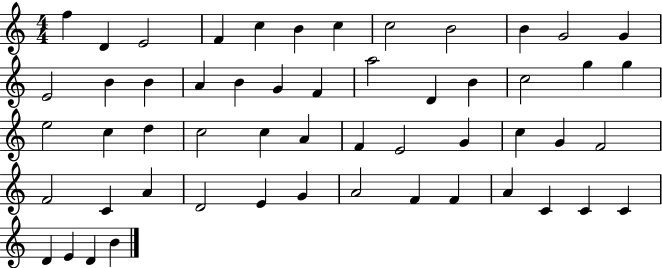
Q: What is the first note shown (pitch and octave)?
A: F5